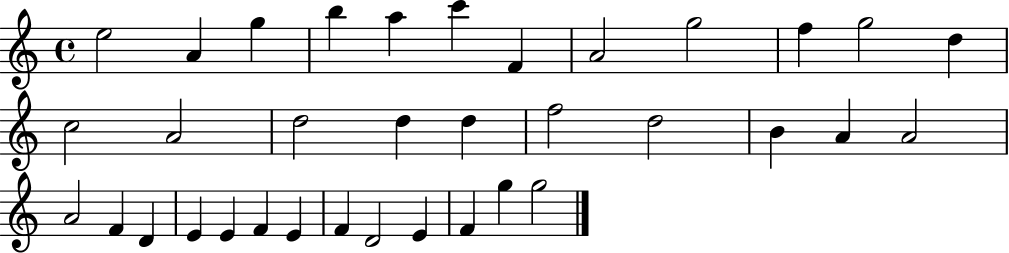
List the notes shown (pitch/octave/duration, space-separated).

E5/h A4/q G5/q B5/q A5/q C6/q F4/q A4/h G5/h F5/q G5/h D5/q C5/h A4/h D5/h D5/q D5/q F5/h D5/h B4/q A4/q A4/h A4/h F4/q D4/q E4/q E4/q F4/q E4/q F4/q D4/h E4/q F4/q G5/q G5/h